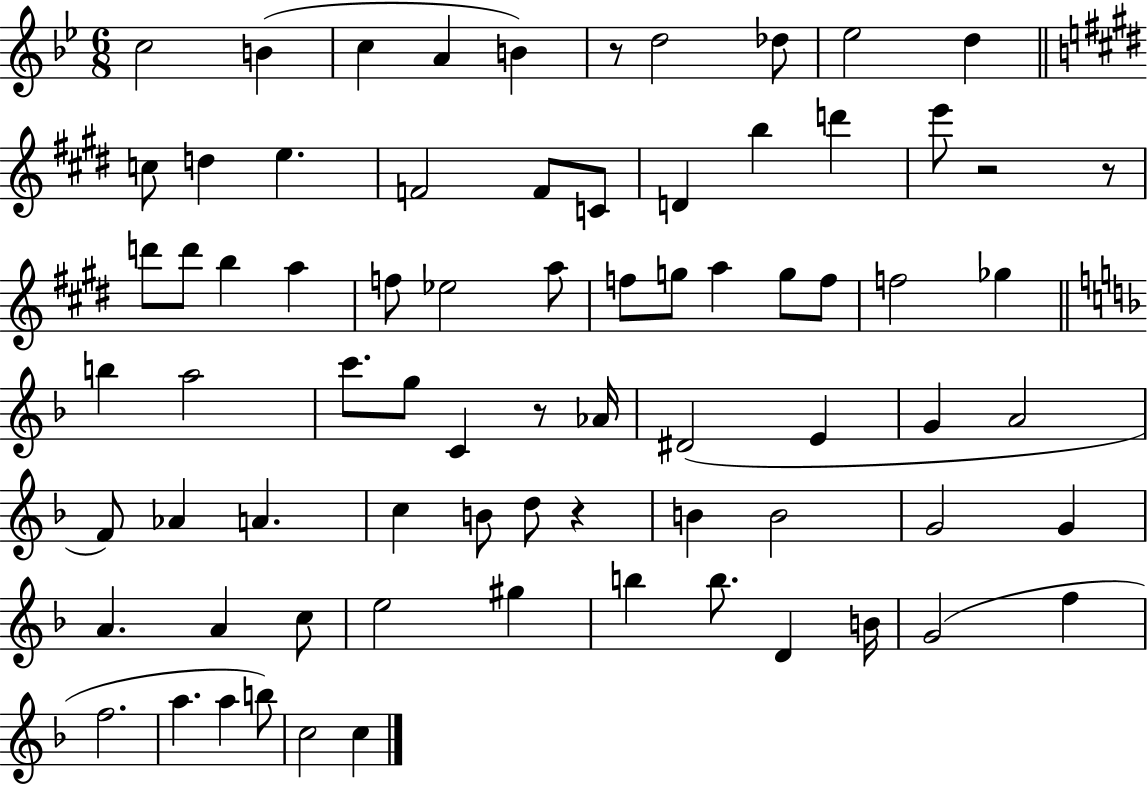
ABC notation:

X:1
T:
M:6/8
L:1/8
K:Bb
c4 (=B2 | c2 A2 =B2) | z d4 _d | e4 d2 ||
K:E
=c =d2 e3 | =F4 =F =C | =D2 b2 =d'2 | e' z4 z |
=d' =d' b2 a2 | =f _e4 a | =f =g a2 =g =f | =f4 _g2 ||
K:F
=b2 a4 | c'3/2 g C2 z _A/2 | (^D4 E2 | G2 A4 |
F) _A2 =A3 | c2 =B d z2 | =B2 =B4 | G4 G2 |
A3 A2 c | e4 ^g2 | =b2 =b3/2 D2 =B/2 | (G4 f2 |
f6 | a3 a2 =b) | c4 c2 |]